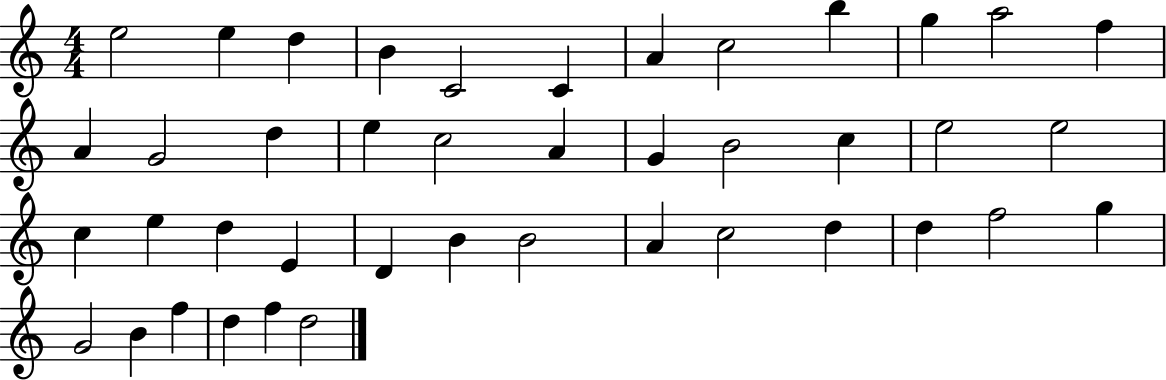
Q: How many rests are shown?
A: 0